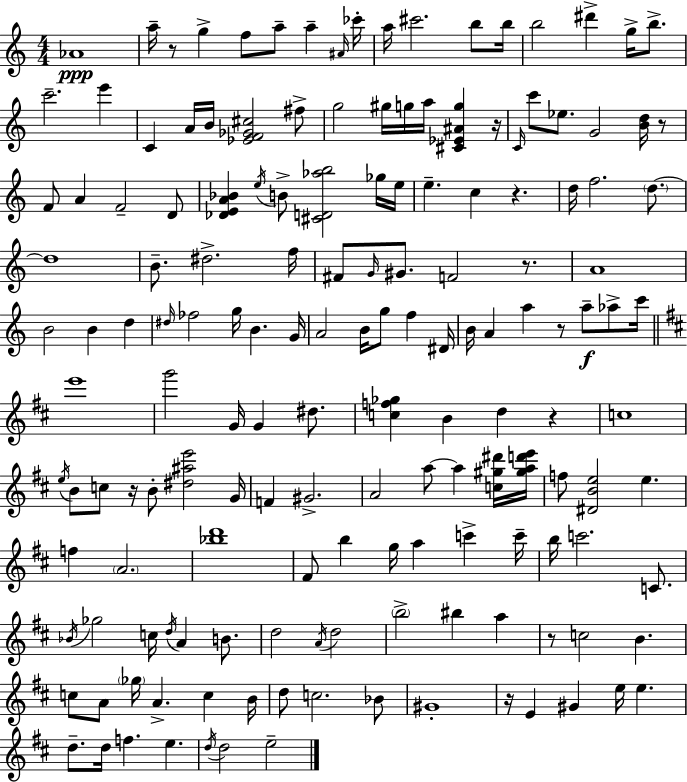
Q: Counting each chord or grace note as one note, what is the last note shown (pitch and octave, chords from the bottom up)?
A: E5